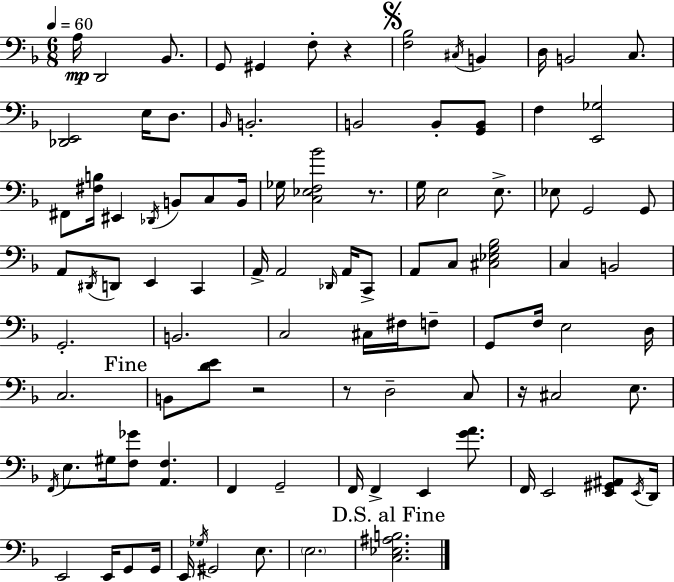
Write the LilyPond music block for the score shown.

{
  \clef bass
  \numericTimeSignature
  \time 6/8
  \key d \minor
  \tempo 4 = 60
  a16\mp d,2 bes,8. | g,8 gis,4 f8-. r4 | \mark \markup { \musicglyph "scripts.segno" } <f bes>2 \acciaccatura { cis16 } b,4 | d16 b,2 c8. | \break <des, e,>2 e16 d8. | \grace { bes,16 } b,2.-. | b,2 b,8-. <g, b,>8 | f4 <e, ges>2 | \break fis,8 <fis b>16 eis,4 \acciaccatura { des,16 } b,8 c8 b,16 | ges16 <c ees f bes'>2 r8. | g16 e2 e8.-> | ees8 g,2 g,8 | \break a,8 \acciaccatura { dis,16 } d,8 e,4 c,4 | a,16-> a,2 \grace { des,16 } a,16 c,8-> | a,8 c8 <cis ees g bes>2 | c4 b,2 | \break g,2.-. | b,2. | c2 cis16 fis16 f8-- | g,8 f16 e2 d16 | \break c2. | \once \override Score.RehearsalMark.break-visibility = #begin-of-line-invisible \once \override Score.RehearsalMark.self-alignment-X = #RIGHT \mark "Fine" b,8 <d' e'>8 r2 | r8 d2-- c8 | r16 cis2 e8. | \break \acciaccatura { f,16 } e8. gis16 <f ges'>8 <a, f>4. | f,4 g,2-- | f,16 f,4-> e,4 <g' a'>8. | f,16 e,2 <e, gis, ais,>8 \acciaccatura { e,16 } d,16 | \break e,2 e,16 g,8 g,16 | e,16 \acciaccatura { ges16 } gis,2 e8. | \parenthesize e2. | <c ees ais b>2. | \break \once \override Score.RehearsalMark.break-visibility = #begin-of-line-invisible \once \override Score.RehearsalMark.self-alignment-X = #RIGHT \mark "D.S. al Fine" \bar "|."
}